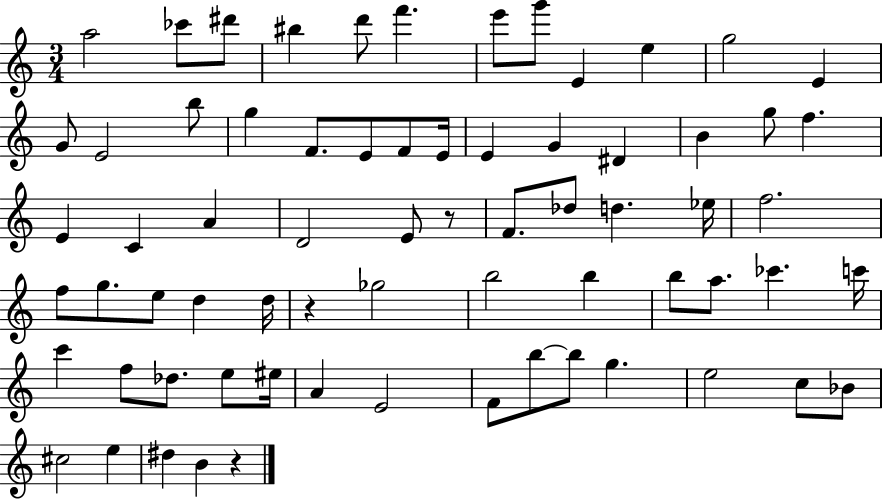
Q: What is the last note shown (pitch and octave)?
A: B4